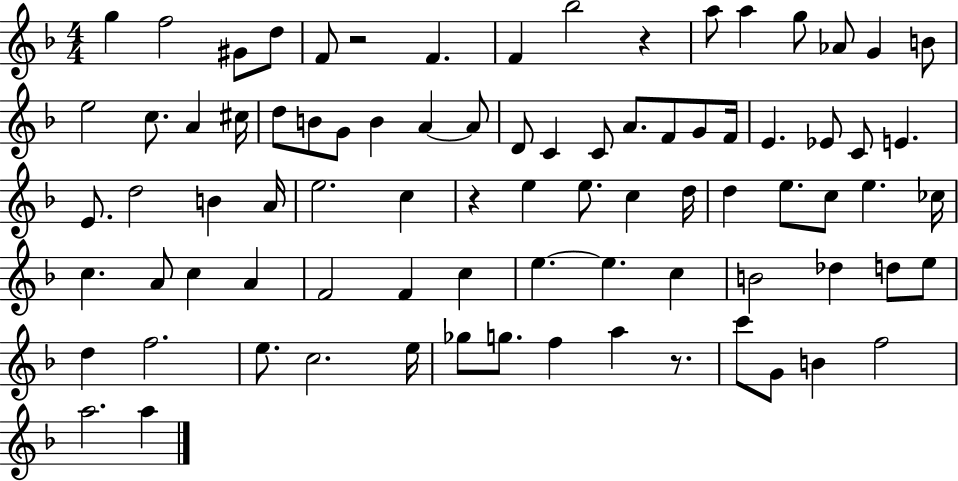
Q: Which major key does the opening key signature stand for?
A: F major